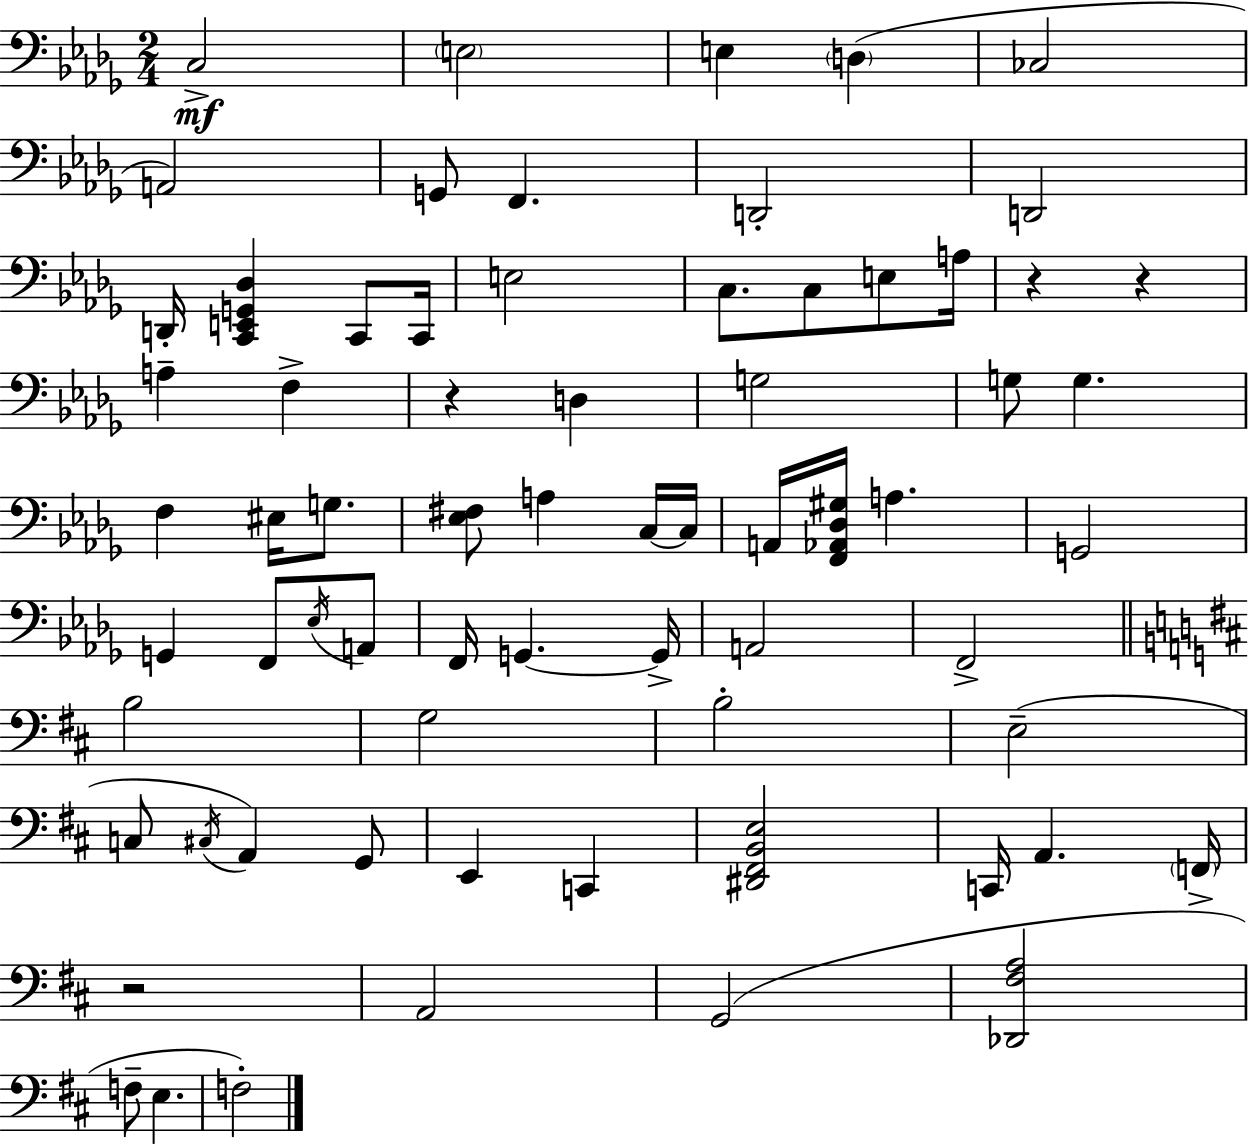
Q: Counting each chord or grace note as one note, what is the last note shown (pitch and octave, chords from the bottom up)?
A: F3